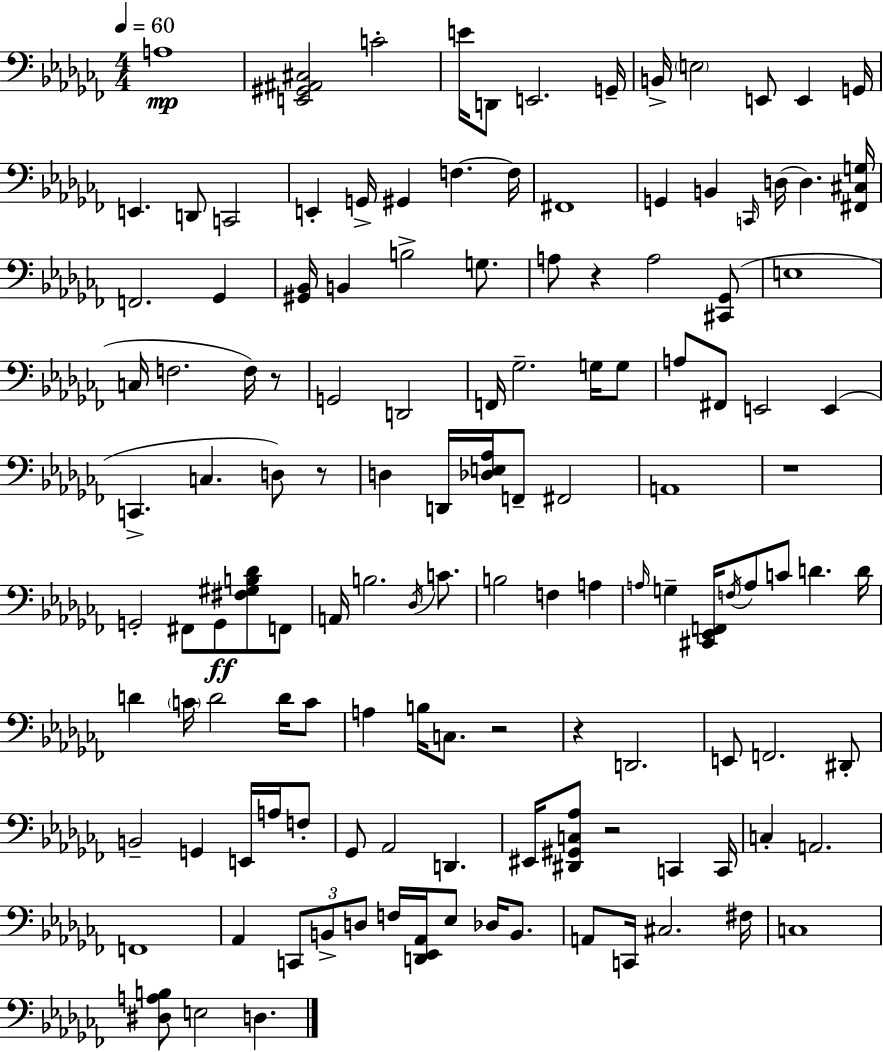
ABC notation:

X:1
T:
M:4/4
L:1/8
Q:1/4=60
K:Abm clef=bass
!mp!=A,8 | [=E,,^G,,^A,,^C,]4 .=C4 | =E/2 =D,, =E,,6 !tenuto!=G,,/2 | !accent!=B,,/2 =E,4 =E,, =E,,2 =G,,/2 |
=E,,3 =D,, =C,,4 | .=E,,2 !accent!=G,,/2 ^G,,2 =F,3- =F,/2 | ^F,,8 | =G,,2 =B,,2 {=C,,/2} (=D,/2 =D,3) [^F,,^C,=G,]/2 |
=F,,6 G,,2 | [^G,,B,,]/2 =B,,2 !accent!=B,4 =G,3/2 | =A, z2 =A,4 ([^C,,G,,] | =E,8 |
=C,/2 =F,6 =F,/2) z | =G,,4 =D,,4 | =F,,/2 !tenuto!G,6 =G,/2 =G, | =A, ^F,, =E,,4 (=E,,2 |
!accent!=C,,3 =C,3 =D,) z | =D,2 =D,,/2 [_D,=E,A,]/2 !tenuto!=F,, ^F,,4 | =A,,8 | z8 |
.=G,,4 ^F,, !ff!=G,, [^F,^G,=B,D] =F,, | =A,,/2 =B,6 {/D,/2} =C3/2 | =B,4 =F,2 =A,2 | {=A,/2} !tenuto!=G,2 [^C,,E,,=F,,]/2 {/=F,/2} =A, =C =D3 =D/2 |
=D2 =C/2 =D4 =D/2 =C | =A,2 =B,/2 =C,3/2 z4 | z2 =D,,6 | =E,, =F,,6 .^D,, |
!tenuto!=B,,4 =G,,2 =E,,/2 =A,/2 .=F, | G,, A,,4 =D,,3 | ^E,,/2 [^D,,^G,,=C,A,] z4 =C,,2 =C,,/2 | .=C,2 =A,,6 |
=F,,8 | A,,2 (3=C,, !accent!=B,, =D, =F,/2 [=D,,E,,A,,]/2 E, _D,/2 =B,,3/2 | =A,, =C,,/2 ^C,6 ^F,/2 | =C,8 |
[^D,=A,=B,] =E,4 =D,3 |]